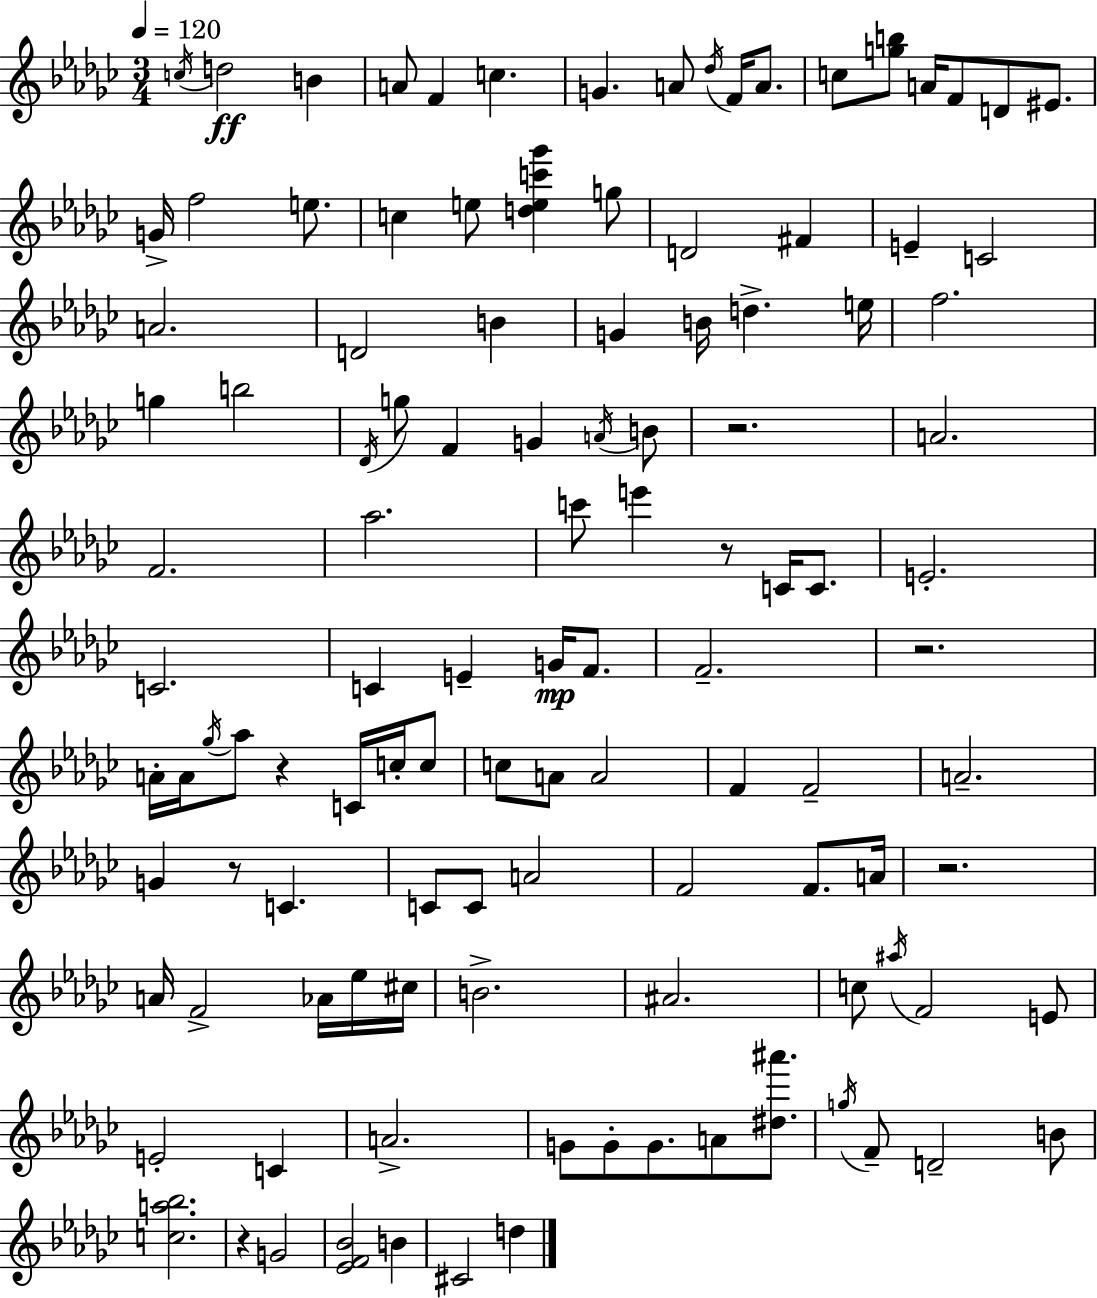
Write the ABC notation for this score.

X:1
T:
M:3/4
L:1/8
Q:1/4=120
K:Ebm
{/=c/2} !ff!=d4 =B2 | =A F2 =c3 | =G3 =A {/d/2} F/2 =A3/2 | =c [=g=b] =A/2 F =D ^E3/2 |
!accent!=G/2 f4 =e3/2 | =c2 =e [=d=e=c'g']2 =g | =D4 ^F2 | !tenuto!=E2 =C4 |
=A6 | =D4 =B2 | =G2 =B/2 !accent!=d3 =e/2 | f6 |
=g2 =b4 | {/D/2} =g F2 =G2 {/=A/2} =B | z6 | =A6 |
F6 | a6 | =c' =e'2 z =C/2 =C3/2 | .=E6 |
=C6 | =C2 !tenuto!=E2 !mp!=G/2 F3/2 | !tenuto!F6 | z6 |
.=A/2 =A/2 {/g/2} _a z2 =C/2 .=c/2 =c | =c =A =A4 | F2 !tenuto!F4 | !tenuto!=A6 |
=G2 z =C3 | =C =C =A4 | F4 F3/2 =A/2 | z6 |
=A/2 !accent!F4 _A/2 e/2 ^c/2 | !accent!=B6 | ^A6 | =c {/^a/2} F4 =E |
.=E4 =C2 | !accent!=A6 | =G .=G =G3/2 =A [^d^a']3/2 | {/=g/2} !tenuto!F !tenuto!=D4 =B |
[=c=ab]6 | z2 =G4 | [EFB]4 =B2 | ^C4 =d2 |]